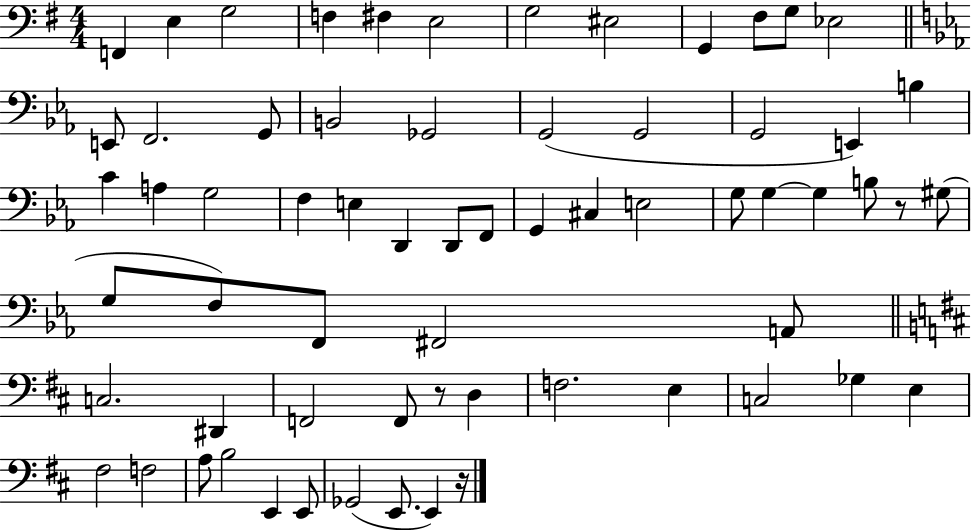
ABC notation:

X:1
T:
M:4/4
L:1/8
K:G clef=bass
=F,,2 E,2 G,4 | =F,2 ^F,2 E,4 | G,4 ^E,4 | G,,2 F, G, _E,4 ||
K:Eb clef=bass
=E,, F,,6 G,, | =B,,4 _G,,4 | (G,,4 G,,4 | G,,4 =E,,2) =B,2 |
C2 =A,2 G,4 | F,2 =E,2 D,,2 D,, F,, | G,,2 ^C,2 =E,4 | G, G,2- G,2 =B, z (^G, |
G, F,) F,, ^F,,4 =A,, ||
K:Bm clef=bass
=C,6 ^D,,2 | =F,,4 =F,, z D,2 | =F,6 E,2 | =C,4 _G,2 E,2 |
F,4 =F,4 | A, B,4 E,,2 E,, | (_G,,4 E,,3/2 E,,2) z/2 |]